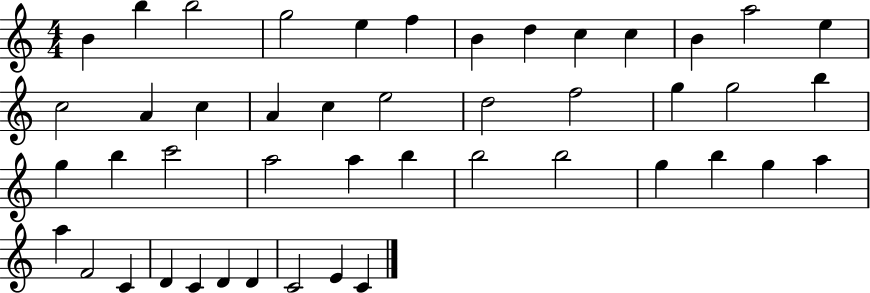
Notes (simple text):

B4/q B5/q B5/h G5/h E5/q F5/q B4/q D5/q C5/q C5/q B4/q A5/h E5/q C5/h A4/q C5/q A4/q C5/q E5/h D5/h F5/h G5/q G5/h B5/q G5/q B5/q C6/h A5/h A5/q B5/q B5/h B5/h G5/q B5/q G5/q A5/q A5/q F4/h C4/q D4/q C4/q D4/q D4/q C4/h E4/q C4/q